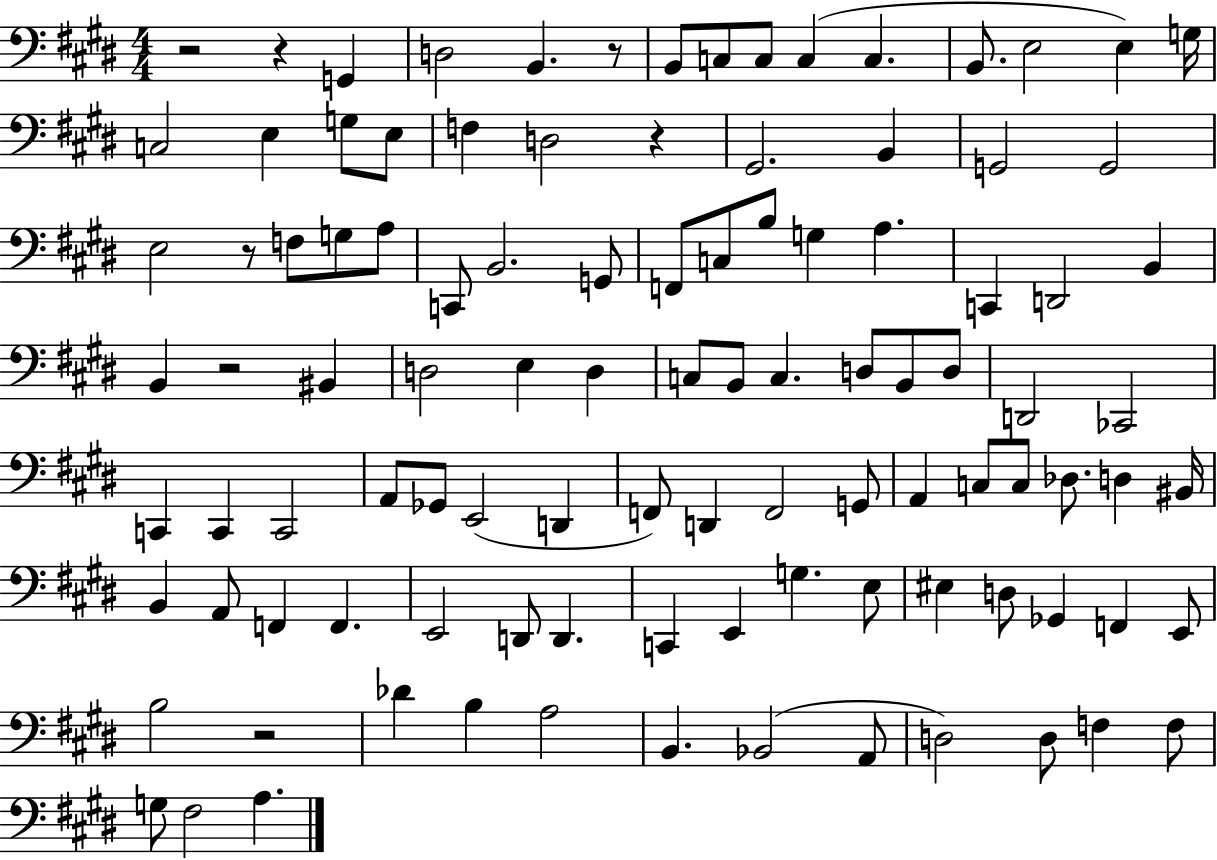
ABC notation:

X:1
T:
M:4/4
L:1/8
K:E clef=bass
z4 z2 =G,,2 | =D,4 B,,3 z | B,, =C, =C, (=C,2 =C,3 | B,,3/2 E,4 E,2) =G,/2 |
=C,4 E,2 =G, E, | =F,2 =D,4 z2 | G,,6 B,,2 | =G,,4 =G,,4 |
E,4 z =F, =G, A, | =C,, B,,6 =G,, | =F,, =C, B, =G,2 A,3 | =C,,2 =D,,4 B,,2 |
B,,2 z4 ^B,,2 | =D,4 E,2 =D,2 | =C, B,, =C,3 =D, B,, =D, | =D,,4 _C,,4 |
=C,,2 =C,,2 =C,,4 | A,, _G,, (E,,4 =D,,2 | =F,,) =D,,2 =F,,4 =G,, | A,,2 =C, =C, _D,3/2 =D,2 ^B,,/2 |
B,,2 A,, =F,,2 =F,,3 | E,,4 =D,, =D,,3 | =C,,2 E,,2 =G,3 E, | ^E,2 =D, _G,,2 =F,,2 =E,, |
B,4 z4 | _D2 B,2 A,4 | B,,3 (_B,,4 A,, | =D,4) =D, =F,2 =F, |
=G, F,4 A,3 |]